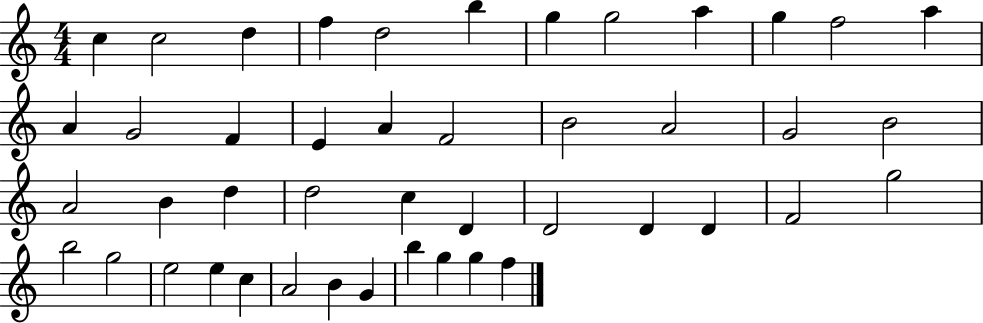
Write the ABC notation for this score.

X:1
T:
M:4/4
L:1/8
K:C
c2 c4 d2 | f2 d4 b2 | g2 g4 a2 | g2 f4 a2 |
A2 G4 F2 | E2 A2 F4 | B4 A4 | G4 B4 |
A4 B2 d2 | d4 c2 D2 | D4 D2 D2 | F4 g4 |
b4 g4 | e4 e2 c2 | A4 B2 G2 | b2 g2 g2 f2 |]